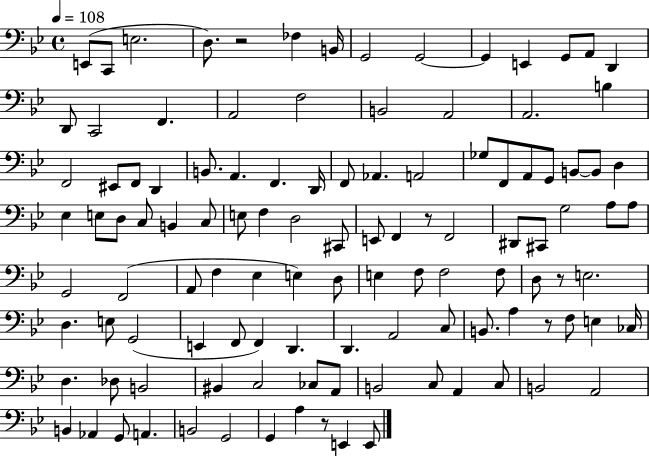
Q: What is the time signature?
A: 4/4